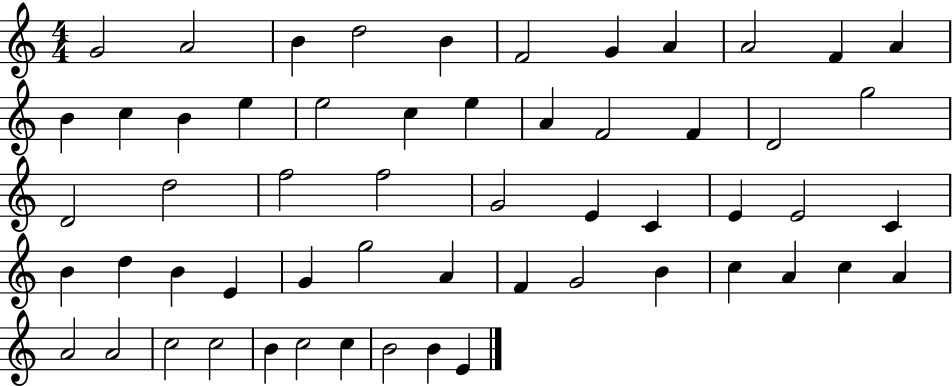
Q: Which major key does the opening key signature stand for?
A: C major